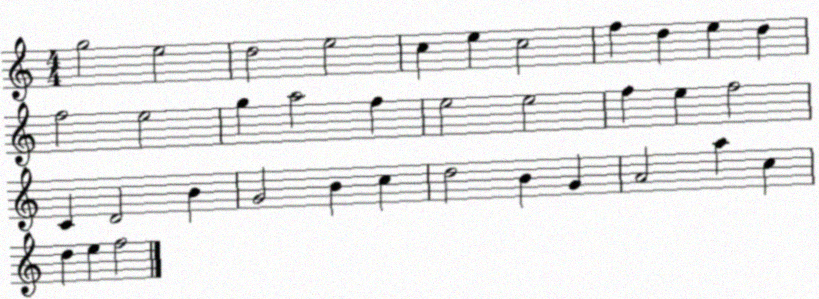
X:1
T:
M:4/4
L:1/8
K:C
g4 e4 | d4 e4 | c2 e2 c4 | f2 d2 e2 d2 |
f4 e4 | g2 a4 f2 | e4 e4 | f2 e2 f4 |
C2 D4 B2 | G4 B2 c2 | d4 B2 G2 | A4 a2 c2 |
d2 e2 f4 |]